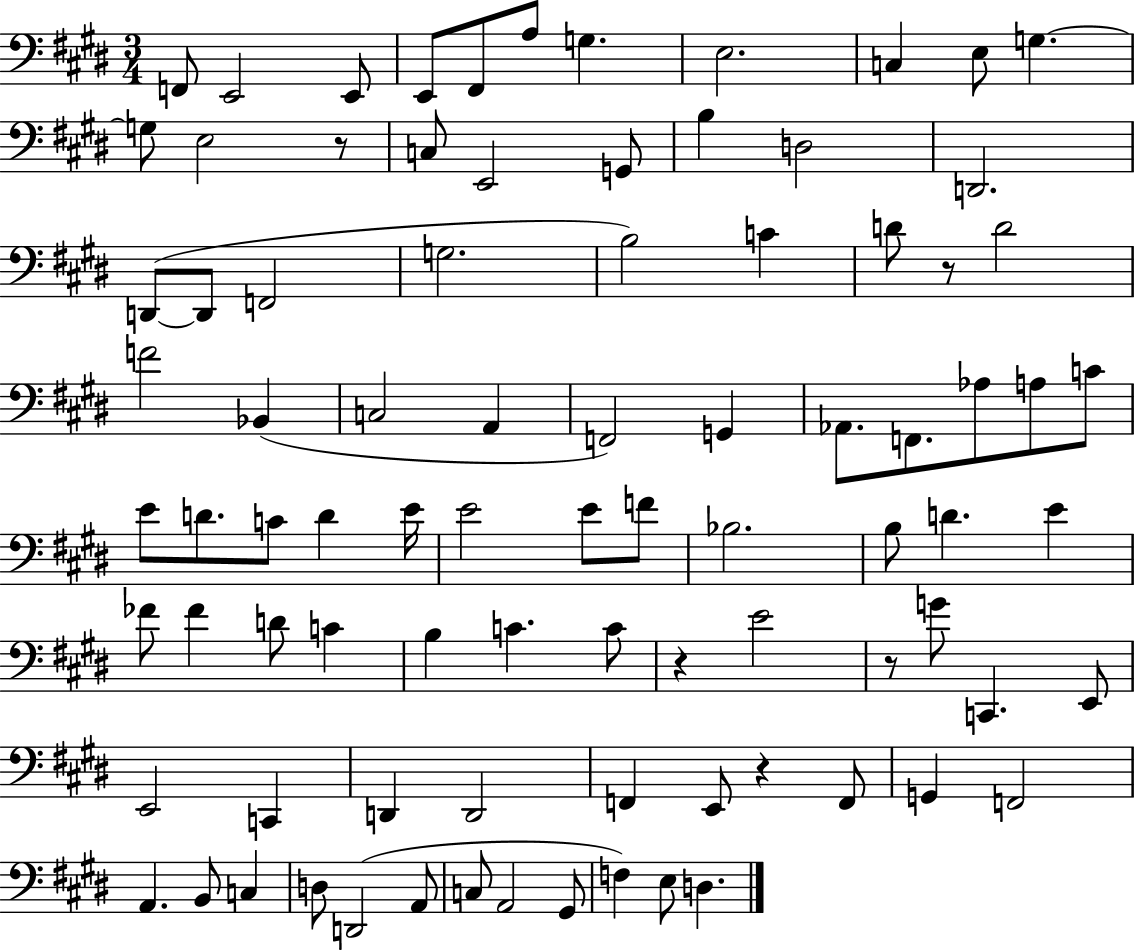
{
  \clef bass
  \numericTimeSignature
  \time 3/4
  \key e \major
  f,8 e,2 e,8 | e,8 fis,8 a8 g4. | e2. | c4 e8 g4.~ | \break g8 e2 r8 | c8 e,2 g,8 | b4 d2 | d,2. | \break d,8~( d,8 f,2 | g2. | b2) c'4 | d'8 r8 d'2 | \break f'2 bes,4( | c2 a,4 | f,2) g,4 | aes,8. f,8. aes8 a8 c'8 | \break e'8 d'8. c'8 d'4 e'16 | e'2 e'8 f'8 | bes2. | b8 d'4. e'4 | \break fes'8 fes'4 d'8 c'4 | b4 c'4. c'8 | r4 e'2 | r8 g'8 c,4. e,8 | \break e,2 c,4 | d,4 d,2 | f,4 e,8 r4 f,8 | g,4 f,2 | \break a,4. b,8 c4 | d8 d,2( a,8 | c8 a,2 gis,8 | f4) e8 d4. | \break \bar "|."
}